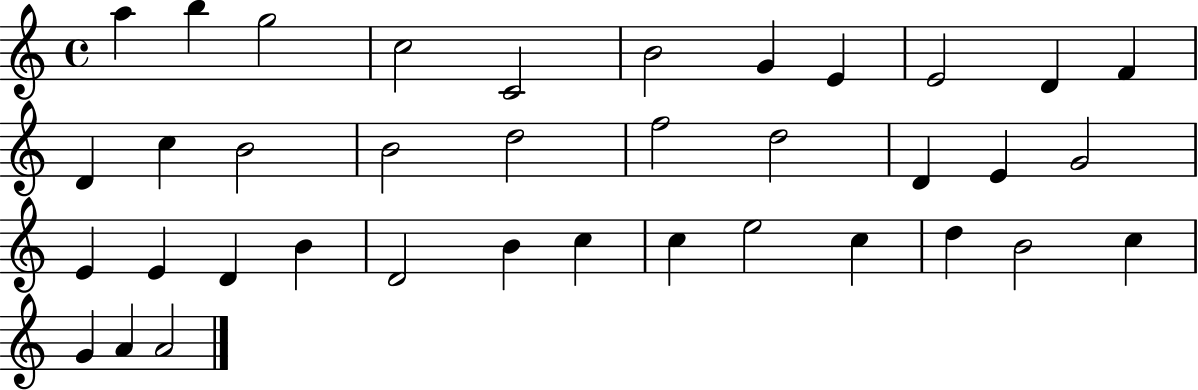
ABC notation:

X:1
T:
M:C
L:1/8
K:C
a2 b2 g4 | c4 C4 | B4 G2 E2 | E4 D2 F2 |
D2 c2 B4 | B4 d4 | f4 d4 | D2 E2 G4 |
E2 E2 D2 B2 | D4 B2 c2 | c2 e4 c2 | d2 B4 c2 |
G2 A2 A4 |]